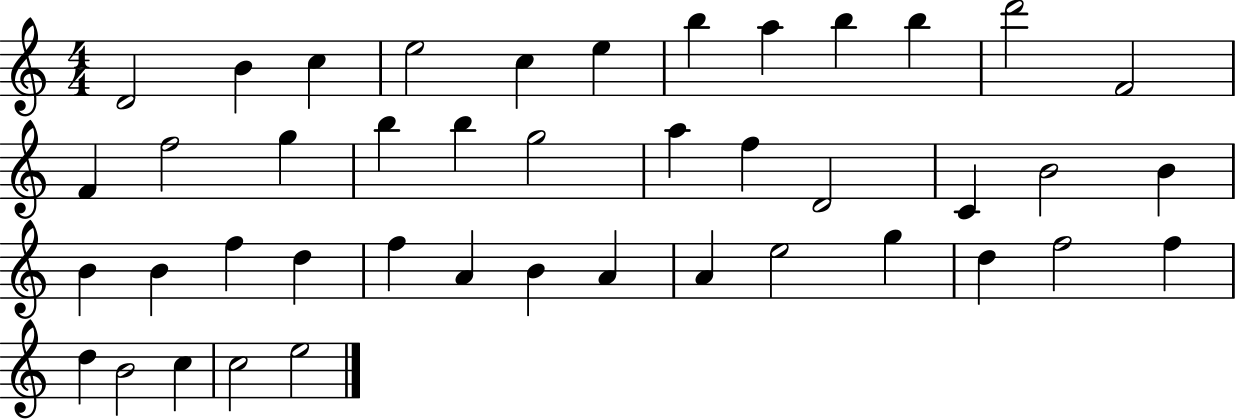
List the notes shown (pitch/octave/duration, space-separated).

D4/h B4/q C5/q E5/h C5/q E5/q B5/q A5/q B5/q B5/q D6/h F4/h F4/q F5/h G5/q B5/q B5/q G5/h A5/q F5/q D4/h C4/q B4/h B4/q B4/q B4/q F5/q D5/q F5/q A4/q B4/q A4/q A4/q E5/h G5/q D5/q F5/h F5/q D5/q B4/h C5/q C5/h E5/h